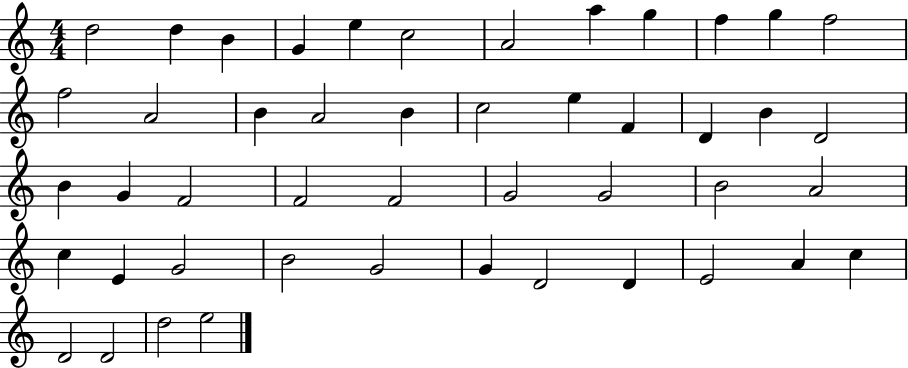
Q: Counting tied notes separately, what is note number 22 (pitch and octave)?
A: B4